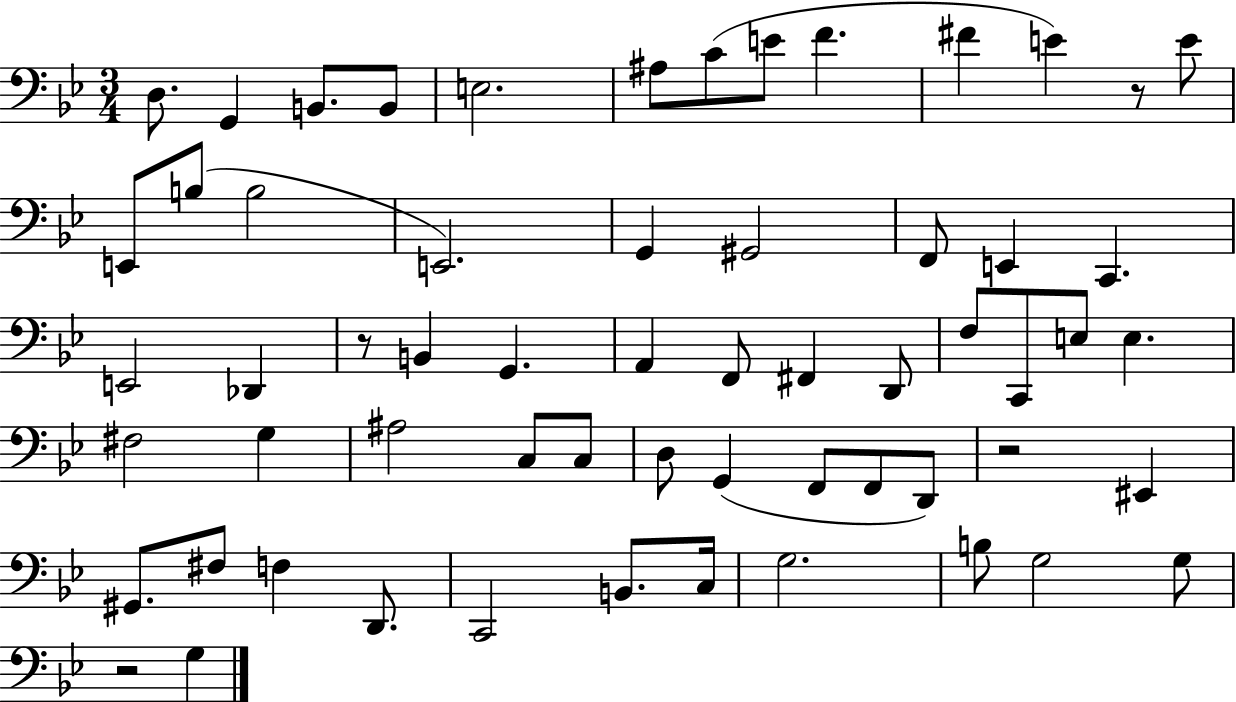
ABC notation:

X:1
T:
M:3/4
L:1/8
K:Bb clef=bass
D,3/2 G,,2 =B,,3/2 =B,, | =E,6 | ^A, (C =E F3 | ^F2 =E2) z =E |
=E,, (=B, =B,4 | =E,,6) | G,,2 ^G,,4 | F,, =E,,2 C,,3 |
=E,,4 _D,,2 | z =B,,2 G,,3 | A,,2 F,, ^F,,2 D,, | F, C,, =E, =E,3 |
^F,4 G,2 | ^A,4 C, C, | D, (G,,2 F,, F,, D,,) | z4 ^E,,2 |
^G,,3/2 ^F, =F,2 D,,3/2 | C,,4 =B,,3/2 C,/2 | G,6 | =B, G,4 G, |
z4 G,2 |]